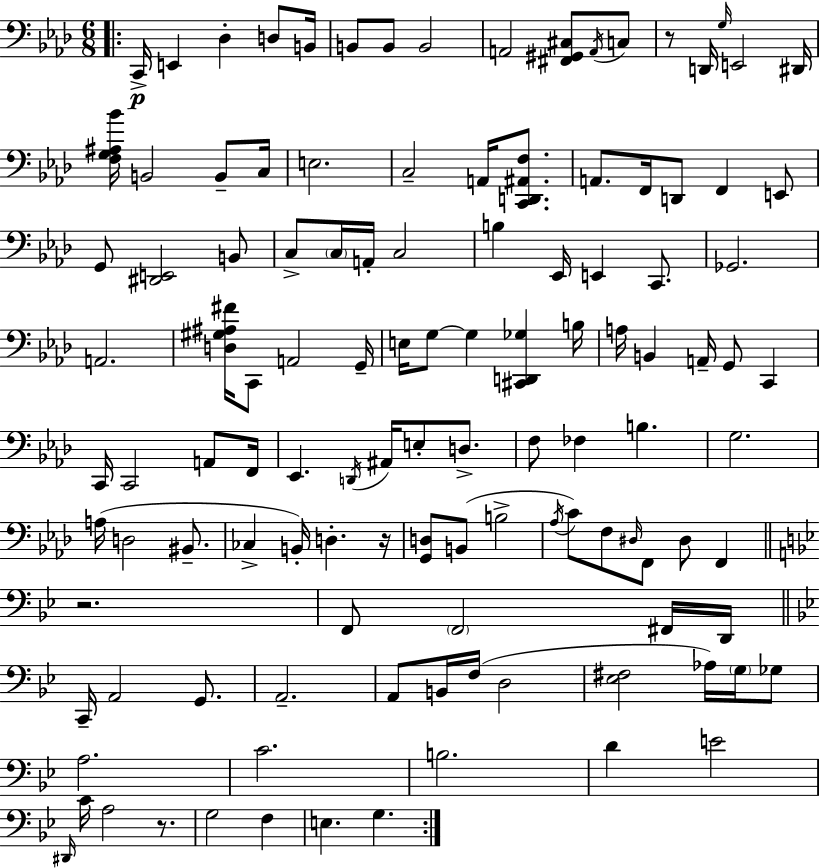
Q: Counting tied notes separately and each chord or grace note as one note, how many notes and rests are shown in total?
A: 117